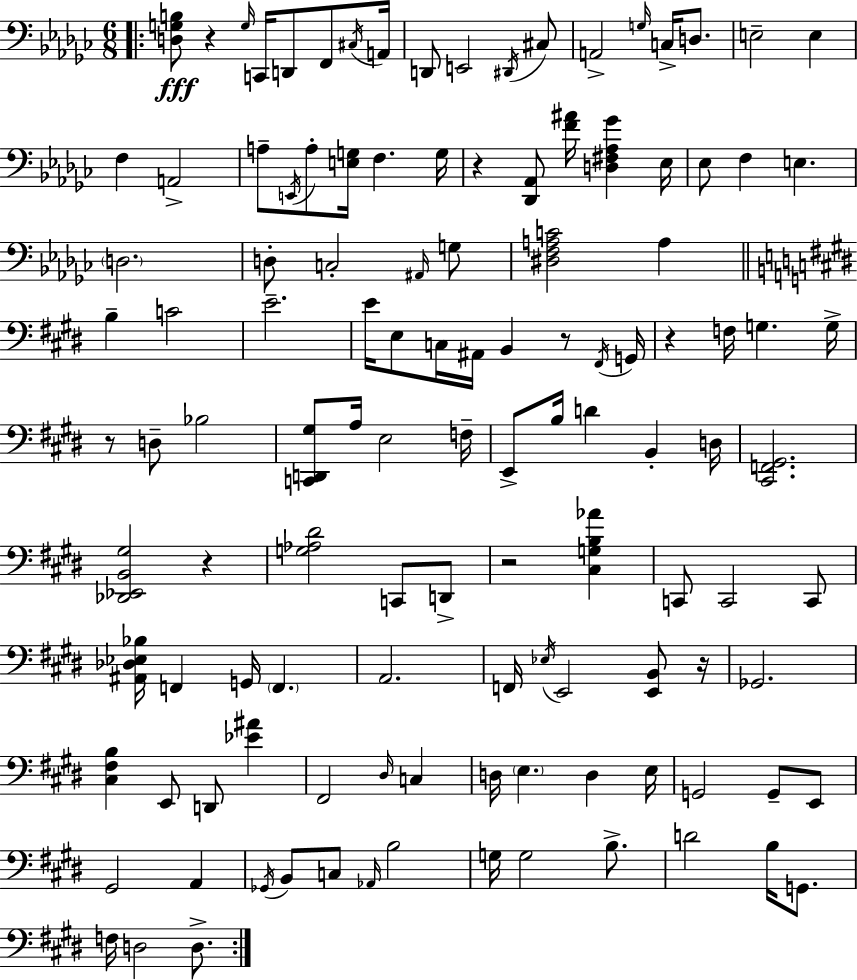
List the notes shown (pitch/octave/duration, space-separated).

[D3,G3,B3]/e R/q {G3/s} C2/s D2/e F2/e {C#3/s} A2/s D2/e E2/h {D#2/s} C#3/e A2/h {G3/s} C3/s D3/e. E3/h E3/q F3/q A2/h A3/e {E2/s} A3/e [E3,G3]/s F3/q. G3/s R/q [Db2,Ab2]/e [F4,A#4]/s [D3,F#3,Ab3,Gb4]/q Eb3/s Eb3/e F3/q E3/q. D3/h. D3/e C3/h {A#2/s} G3/e [D#3,F3,A3,C4]/h A3/q B3/q C4/h E4/h. E4/s E3/e C3/s A#2/s B2/q R/e {F#2/s} G2/s R/q F3/s G3/q. G3/s R/e D3/e Bb3/h [C2,D2,G#3]/e A3/s E3/h F3/s E2/e B3/s D4/q B2/q D3/s [C#2,F2,G#2]/h. [Db2,Eb2,B2,G#3]/h R/q [G3,Ab3,D#4]/h C2/e D2/e R/h [C#3,G3,B3,Ab4]/q C2/e C2/h C2/e [A#2,Db3,Eb3,Bb3]/s F2/q G2/s F2/q. A2/h. F2/s {Eb3/s} E2/h [E2,B2]/e R/s Gb2/h. [C#3,F#3,B3]/q E2/e D2/e [Eb4,A#4]/q F#2/h {D#3/s} C3/q D3/s E3/q. D3/q E3/s G2/h G2/e E2/e G#2/h A2/q {Gb2/s} B2/e C3/e {Ab2/s} B3/h G3/s G3/h B3/e. D4/h B3/s G2/e. F3/s D3/h D3/e.